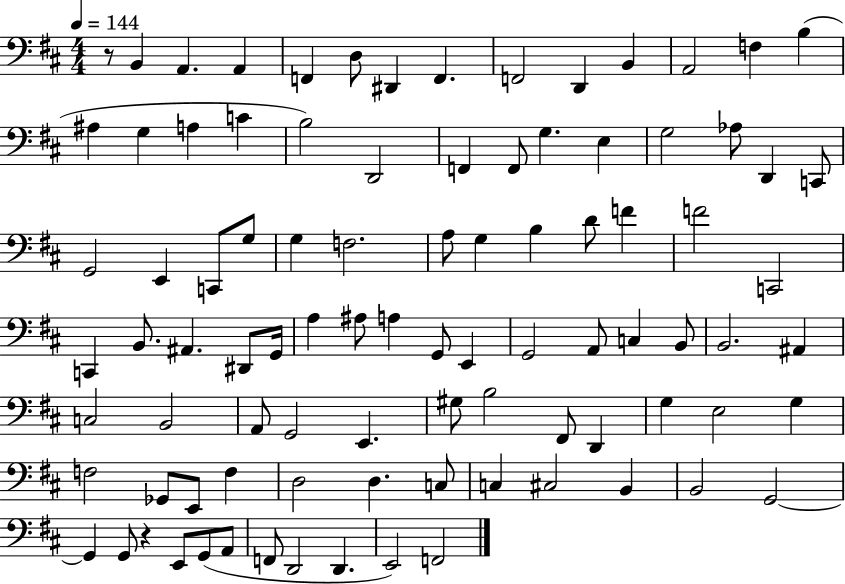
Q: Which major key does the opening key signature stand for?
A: D major